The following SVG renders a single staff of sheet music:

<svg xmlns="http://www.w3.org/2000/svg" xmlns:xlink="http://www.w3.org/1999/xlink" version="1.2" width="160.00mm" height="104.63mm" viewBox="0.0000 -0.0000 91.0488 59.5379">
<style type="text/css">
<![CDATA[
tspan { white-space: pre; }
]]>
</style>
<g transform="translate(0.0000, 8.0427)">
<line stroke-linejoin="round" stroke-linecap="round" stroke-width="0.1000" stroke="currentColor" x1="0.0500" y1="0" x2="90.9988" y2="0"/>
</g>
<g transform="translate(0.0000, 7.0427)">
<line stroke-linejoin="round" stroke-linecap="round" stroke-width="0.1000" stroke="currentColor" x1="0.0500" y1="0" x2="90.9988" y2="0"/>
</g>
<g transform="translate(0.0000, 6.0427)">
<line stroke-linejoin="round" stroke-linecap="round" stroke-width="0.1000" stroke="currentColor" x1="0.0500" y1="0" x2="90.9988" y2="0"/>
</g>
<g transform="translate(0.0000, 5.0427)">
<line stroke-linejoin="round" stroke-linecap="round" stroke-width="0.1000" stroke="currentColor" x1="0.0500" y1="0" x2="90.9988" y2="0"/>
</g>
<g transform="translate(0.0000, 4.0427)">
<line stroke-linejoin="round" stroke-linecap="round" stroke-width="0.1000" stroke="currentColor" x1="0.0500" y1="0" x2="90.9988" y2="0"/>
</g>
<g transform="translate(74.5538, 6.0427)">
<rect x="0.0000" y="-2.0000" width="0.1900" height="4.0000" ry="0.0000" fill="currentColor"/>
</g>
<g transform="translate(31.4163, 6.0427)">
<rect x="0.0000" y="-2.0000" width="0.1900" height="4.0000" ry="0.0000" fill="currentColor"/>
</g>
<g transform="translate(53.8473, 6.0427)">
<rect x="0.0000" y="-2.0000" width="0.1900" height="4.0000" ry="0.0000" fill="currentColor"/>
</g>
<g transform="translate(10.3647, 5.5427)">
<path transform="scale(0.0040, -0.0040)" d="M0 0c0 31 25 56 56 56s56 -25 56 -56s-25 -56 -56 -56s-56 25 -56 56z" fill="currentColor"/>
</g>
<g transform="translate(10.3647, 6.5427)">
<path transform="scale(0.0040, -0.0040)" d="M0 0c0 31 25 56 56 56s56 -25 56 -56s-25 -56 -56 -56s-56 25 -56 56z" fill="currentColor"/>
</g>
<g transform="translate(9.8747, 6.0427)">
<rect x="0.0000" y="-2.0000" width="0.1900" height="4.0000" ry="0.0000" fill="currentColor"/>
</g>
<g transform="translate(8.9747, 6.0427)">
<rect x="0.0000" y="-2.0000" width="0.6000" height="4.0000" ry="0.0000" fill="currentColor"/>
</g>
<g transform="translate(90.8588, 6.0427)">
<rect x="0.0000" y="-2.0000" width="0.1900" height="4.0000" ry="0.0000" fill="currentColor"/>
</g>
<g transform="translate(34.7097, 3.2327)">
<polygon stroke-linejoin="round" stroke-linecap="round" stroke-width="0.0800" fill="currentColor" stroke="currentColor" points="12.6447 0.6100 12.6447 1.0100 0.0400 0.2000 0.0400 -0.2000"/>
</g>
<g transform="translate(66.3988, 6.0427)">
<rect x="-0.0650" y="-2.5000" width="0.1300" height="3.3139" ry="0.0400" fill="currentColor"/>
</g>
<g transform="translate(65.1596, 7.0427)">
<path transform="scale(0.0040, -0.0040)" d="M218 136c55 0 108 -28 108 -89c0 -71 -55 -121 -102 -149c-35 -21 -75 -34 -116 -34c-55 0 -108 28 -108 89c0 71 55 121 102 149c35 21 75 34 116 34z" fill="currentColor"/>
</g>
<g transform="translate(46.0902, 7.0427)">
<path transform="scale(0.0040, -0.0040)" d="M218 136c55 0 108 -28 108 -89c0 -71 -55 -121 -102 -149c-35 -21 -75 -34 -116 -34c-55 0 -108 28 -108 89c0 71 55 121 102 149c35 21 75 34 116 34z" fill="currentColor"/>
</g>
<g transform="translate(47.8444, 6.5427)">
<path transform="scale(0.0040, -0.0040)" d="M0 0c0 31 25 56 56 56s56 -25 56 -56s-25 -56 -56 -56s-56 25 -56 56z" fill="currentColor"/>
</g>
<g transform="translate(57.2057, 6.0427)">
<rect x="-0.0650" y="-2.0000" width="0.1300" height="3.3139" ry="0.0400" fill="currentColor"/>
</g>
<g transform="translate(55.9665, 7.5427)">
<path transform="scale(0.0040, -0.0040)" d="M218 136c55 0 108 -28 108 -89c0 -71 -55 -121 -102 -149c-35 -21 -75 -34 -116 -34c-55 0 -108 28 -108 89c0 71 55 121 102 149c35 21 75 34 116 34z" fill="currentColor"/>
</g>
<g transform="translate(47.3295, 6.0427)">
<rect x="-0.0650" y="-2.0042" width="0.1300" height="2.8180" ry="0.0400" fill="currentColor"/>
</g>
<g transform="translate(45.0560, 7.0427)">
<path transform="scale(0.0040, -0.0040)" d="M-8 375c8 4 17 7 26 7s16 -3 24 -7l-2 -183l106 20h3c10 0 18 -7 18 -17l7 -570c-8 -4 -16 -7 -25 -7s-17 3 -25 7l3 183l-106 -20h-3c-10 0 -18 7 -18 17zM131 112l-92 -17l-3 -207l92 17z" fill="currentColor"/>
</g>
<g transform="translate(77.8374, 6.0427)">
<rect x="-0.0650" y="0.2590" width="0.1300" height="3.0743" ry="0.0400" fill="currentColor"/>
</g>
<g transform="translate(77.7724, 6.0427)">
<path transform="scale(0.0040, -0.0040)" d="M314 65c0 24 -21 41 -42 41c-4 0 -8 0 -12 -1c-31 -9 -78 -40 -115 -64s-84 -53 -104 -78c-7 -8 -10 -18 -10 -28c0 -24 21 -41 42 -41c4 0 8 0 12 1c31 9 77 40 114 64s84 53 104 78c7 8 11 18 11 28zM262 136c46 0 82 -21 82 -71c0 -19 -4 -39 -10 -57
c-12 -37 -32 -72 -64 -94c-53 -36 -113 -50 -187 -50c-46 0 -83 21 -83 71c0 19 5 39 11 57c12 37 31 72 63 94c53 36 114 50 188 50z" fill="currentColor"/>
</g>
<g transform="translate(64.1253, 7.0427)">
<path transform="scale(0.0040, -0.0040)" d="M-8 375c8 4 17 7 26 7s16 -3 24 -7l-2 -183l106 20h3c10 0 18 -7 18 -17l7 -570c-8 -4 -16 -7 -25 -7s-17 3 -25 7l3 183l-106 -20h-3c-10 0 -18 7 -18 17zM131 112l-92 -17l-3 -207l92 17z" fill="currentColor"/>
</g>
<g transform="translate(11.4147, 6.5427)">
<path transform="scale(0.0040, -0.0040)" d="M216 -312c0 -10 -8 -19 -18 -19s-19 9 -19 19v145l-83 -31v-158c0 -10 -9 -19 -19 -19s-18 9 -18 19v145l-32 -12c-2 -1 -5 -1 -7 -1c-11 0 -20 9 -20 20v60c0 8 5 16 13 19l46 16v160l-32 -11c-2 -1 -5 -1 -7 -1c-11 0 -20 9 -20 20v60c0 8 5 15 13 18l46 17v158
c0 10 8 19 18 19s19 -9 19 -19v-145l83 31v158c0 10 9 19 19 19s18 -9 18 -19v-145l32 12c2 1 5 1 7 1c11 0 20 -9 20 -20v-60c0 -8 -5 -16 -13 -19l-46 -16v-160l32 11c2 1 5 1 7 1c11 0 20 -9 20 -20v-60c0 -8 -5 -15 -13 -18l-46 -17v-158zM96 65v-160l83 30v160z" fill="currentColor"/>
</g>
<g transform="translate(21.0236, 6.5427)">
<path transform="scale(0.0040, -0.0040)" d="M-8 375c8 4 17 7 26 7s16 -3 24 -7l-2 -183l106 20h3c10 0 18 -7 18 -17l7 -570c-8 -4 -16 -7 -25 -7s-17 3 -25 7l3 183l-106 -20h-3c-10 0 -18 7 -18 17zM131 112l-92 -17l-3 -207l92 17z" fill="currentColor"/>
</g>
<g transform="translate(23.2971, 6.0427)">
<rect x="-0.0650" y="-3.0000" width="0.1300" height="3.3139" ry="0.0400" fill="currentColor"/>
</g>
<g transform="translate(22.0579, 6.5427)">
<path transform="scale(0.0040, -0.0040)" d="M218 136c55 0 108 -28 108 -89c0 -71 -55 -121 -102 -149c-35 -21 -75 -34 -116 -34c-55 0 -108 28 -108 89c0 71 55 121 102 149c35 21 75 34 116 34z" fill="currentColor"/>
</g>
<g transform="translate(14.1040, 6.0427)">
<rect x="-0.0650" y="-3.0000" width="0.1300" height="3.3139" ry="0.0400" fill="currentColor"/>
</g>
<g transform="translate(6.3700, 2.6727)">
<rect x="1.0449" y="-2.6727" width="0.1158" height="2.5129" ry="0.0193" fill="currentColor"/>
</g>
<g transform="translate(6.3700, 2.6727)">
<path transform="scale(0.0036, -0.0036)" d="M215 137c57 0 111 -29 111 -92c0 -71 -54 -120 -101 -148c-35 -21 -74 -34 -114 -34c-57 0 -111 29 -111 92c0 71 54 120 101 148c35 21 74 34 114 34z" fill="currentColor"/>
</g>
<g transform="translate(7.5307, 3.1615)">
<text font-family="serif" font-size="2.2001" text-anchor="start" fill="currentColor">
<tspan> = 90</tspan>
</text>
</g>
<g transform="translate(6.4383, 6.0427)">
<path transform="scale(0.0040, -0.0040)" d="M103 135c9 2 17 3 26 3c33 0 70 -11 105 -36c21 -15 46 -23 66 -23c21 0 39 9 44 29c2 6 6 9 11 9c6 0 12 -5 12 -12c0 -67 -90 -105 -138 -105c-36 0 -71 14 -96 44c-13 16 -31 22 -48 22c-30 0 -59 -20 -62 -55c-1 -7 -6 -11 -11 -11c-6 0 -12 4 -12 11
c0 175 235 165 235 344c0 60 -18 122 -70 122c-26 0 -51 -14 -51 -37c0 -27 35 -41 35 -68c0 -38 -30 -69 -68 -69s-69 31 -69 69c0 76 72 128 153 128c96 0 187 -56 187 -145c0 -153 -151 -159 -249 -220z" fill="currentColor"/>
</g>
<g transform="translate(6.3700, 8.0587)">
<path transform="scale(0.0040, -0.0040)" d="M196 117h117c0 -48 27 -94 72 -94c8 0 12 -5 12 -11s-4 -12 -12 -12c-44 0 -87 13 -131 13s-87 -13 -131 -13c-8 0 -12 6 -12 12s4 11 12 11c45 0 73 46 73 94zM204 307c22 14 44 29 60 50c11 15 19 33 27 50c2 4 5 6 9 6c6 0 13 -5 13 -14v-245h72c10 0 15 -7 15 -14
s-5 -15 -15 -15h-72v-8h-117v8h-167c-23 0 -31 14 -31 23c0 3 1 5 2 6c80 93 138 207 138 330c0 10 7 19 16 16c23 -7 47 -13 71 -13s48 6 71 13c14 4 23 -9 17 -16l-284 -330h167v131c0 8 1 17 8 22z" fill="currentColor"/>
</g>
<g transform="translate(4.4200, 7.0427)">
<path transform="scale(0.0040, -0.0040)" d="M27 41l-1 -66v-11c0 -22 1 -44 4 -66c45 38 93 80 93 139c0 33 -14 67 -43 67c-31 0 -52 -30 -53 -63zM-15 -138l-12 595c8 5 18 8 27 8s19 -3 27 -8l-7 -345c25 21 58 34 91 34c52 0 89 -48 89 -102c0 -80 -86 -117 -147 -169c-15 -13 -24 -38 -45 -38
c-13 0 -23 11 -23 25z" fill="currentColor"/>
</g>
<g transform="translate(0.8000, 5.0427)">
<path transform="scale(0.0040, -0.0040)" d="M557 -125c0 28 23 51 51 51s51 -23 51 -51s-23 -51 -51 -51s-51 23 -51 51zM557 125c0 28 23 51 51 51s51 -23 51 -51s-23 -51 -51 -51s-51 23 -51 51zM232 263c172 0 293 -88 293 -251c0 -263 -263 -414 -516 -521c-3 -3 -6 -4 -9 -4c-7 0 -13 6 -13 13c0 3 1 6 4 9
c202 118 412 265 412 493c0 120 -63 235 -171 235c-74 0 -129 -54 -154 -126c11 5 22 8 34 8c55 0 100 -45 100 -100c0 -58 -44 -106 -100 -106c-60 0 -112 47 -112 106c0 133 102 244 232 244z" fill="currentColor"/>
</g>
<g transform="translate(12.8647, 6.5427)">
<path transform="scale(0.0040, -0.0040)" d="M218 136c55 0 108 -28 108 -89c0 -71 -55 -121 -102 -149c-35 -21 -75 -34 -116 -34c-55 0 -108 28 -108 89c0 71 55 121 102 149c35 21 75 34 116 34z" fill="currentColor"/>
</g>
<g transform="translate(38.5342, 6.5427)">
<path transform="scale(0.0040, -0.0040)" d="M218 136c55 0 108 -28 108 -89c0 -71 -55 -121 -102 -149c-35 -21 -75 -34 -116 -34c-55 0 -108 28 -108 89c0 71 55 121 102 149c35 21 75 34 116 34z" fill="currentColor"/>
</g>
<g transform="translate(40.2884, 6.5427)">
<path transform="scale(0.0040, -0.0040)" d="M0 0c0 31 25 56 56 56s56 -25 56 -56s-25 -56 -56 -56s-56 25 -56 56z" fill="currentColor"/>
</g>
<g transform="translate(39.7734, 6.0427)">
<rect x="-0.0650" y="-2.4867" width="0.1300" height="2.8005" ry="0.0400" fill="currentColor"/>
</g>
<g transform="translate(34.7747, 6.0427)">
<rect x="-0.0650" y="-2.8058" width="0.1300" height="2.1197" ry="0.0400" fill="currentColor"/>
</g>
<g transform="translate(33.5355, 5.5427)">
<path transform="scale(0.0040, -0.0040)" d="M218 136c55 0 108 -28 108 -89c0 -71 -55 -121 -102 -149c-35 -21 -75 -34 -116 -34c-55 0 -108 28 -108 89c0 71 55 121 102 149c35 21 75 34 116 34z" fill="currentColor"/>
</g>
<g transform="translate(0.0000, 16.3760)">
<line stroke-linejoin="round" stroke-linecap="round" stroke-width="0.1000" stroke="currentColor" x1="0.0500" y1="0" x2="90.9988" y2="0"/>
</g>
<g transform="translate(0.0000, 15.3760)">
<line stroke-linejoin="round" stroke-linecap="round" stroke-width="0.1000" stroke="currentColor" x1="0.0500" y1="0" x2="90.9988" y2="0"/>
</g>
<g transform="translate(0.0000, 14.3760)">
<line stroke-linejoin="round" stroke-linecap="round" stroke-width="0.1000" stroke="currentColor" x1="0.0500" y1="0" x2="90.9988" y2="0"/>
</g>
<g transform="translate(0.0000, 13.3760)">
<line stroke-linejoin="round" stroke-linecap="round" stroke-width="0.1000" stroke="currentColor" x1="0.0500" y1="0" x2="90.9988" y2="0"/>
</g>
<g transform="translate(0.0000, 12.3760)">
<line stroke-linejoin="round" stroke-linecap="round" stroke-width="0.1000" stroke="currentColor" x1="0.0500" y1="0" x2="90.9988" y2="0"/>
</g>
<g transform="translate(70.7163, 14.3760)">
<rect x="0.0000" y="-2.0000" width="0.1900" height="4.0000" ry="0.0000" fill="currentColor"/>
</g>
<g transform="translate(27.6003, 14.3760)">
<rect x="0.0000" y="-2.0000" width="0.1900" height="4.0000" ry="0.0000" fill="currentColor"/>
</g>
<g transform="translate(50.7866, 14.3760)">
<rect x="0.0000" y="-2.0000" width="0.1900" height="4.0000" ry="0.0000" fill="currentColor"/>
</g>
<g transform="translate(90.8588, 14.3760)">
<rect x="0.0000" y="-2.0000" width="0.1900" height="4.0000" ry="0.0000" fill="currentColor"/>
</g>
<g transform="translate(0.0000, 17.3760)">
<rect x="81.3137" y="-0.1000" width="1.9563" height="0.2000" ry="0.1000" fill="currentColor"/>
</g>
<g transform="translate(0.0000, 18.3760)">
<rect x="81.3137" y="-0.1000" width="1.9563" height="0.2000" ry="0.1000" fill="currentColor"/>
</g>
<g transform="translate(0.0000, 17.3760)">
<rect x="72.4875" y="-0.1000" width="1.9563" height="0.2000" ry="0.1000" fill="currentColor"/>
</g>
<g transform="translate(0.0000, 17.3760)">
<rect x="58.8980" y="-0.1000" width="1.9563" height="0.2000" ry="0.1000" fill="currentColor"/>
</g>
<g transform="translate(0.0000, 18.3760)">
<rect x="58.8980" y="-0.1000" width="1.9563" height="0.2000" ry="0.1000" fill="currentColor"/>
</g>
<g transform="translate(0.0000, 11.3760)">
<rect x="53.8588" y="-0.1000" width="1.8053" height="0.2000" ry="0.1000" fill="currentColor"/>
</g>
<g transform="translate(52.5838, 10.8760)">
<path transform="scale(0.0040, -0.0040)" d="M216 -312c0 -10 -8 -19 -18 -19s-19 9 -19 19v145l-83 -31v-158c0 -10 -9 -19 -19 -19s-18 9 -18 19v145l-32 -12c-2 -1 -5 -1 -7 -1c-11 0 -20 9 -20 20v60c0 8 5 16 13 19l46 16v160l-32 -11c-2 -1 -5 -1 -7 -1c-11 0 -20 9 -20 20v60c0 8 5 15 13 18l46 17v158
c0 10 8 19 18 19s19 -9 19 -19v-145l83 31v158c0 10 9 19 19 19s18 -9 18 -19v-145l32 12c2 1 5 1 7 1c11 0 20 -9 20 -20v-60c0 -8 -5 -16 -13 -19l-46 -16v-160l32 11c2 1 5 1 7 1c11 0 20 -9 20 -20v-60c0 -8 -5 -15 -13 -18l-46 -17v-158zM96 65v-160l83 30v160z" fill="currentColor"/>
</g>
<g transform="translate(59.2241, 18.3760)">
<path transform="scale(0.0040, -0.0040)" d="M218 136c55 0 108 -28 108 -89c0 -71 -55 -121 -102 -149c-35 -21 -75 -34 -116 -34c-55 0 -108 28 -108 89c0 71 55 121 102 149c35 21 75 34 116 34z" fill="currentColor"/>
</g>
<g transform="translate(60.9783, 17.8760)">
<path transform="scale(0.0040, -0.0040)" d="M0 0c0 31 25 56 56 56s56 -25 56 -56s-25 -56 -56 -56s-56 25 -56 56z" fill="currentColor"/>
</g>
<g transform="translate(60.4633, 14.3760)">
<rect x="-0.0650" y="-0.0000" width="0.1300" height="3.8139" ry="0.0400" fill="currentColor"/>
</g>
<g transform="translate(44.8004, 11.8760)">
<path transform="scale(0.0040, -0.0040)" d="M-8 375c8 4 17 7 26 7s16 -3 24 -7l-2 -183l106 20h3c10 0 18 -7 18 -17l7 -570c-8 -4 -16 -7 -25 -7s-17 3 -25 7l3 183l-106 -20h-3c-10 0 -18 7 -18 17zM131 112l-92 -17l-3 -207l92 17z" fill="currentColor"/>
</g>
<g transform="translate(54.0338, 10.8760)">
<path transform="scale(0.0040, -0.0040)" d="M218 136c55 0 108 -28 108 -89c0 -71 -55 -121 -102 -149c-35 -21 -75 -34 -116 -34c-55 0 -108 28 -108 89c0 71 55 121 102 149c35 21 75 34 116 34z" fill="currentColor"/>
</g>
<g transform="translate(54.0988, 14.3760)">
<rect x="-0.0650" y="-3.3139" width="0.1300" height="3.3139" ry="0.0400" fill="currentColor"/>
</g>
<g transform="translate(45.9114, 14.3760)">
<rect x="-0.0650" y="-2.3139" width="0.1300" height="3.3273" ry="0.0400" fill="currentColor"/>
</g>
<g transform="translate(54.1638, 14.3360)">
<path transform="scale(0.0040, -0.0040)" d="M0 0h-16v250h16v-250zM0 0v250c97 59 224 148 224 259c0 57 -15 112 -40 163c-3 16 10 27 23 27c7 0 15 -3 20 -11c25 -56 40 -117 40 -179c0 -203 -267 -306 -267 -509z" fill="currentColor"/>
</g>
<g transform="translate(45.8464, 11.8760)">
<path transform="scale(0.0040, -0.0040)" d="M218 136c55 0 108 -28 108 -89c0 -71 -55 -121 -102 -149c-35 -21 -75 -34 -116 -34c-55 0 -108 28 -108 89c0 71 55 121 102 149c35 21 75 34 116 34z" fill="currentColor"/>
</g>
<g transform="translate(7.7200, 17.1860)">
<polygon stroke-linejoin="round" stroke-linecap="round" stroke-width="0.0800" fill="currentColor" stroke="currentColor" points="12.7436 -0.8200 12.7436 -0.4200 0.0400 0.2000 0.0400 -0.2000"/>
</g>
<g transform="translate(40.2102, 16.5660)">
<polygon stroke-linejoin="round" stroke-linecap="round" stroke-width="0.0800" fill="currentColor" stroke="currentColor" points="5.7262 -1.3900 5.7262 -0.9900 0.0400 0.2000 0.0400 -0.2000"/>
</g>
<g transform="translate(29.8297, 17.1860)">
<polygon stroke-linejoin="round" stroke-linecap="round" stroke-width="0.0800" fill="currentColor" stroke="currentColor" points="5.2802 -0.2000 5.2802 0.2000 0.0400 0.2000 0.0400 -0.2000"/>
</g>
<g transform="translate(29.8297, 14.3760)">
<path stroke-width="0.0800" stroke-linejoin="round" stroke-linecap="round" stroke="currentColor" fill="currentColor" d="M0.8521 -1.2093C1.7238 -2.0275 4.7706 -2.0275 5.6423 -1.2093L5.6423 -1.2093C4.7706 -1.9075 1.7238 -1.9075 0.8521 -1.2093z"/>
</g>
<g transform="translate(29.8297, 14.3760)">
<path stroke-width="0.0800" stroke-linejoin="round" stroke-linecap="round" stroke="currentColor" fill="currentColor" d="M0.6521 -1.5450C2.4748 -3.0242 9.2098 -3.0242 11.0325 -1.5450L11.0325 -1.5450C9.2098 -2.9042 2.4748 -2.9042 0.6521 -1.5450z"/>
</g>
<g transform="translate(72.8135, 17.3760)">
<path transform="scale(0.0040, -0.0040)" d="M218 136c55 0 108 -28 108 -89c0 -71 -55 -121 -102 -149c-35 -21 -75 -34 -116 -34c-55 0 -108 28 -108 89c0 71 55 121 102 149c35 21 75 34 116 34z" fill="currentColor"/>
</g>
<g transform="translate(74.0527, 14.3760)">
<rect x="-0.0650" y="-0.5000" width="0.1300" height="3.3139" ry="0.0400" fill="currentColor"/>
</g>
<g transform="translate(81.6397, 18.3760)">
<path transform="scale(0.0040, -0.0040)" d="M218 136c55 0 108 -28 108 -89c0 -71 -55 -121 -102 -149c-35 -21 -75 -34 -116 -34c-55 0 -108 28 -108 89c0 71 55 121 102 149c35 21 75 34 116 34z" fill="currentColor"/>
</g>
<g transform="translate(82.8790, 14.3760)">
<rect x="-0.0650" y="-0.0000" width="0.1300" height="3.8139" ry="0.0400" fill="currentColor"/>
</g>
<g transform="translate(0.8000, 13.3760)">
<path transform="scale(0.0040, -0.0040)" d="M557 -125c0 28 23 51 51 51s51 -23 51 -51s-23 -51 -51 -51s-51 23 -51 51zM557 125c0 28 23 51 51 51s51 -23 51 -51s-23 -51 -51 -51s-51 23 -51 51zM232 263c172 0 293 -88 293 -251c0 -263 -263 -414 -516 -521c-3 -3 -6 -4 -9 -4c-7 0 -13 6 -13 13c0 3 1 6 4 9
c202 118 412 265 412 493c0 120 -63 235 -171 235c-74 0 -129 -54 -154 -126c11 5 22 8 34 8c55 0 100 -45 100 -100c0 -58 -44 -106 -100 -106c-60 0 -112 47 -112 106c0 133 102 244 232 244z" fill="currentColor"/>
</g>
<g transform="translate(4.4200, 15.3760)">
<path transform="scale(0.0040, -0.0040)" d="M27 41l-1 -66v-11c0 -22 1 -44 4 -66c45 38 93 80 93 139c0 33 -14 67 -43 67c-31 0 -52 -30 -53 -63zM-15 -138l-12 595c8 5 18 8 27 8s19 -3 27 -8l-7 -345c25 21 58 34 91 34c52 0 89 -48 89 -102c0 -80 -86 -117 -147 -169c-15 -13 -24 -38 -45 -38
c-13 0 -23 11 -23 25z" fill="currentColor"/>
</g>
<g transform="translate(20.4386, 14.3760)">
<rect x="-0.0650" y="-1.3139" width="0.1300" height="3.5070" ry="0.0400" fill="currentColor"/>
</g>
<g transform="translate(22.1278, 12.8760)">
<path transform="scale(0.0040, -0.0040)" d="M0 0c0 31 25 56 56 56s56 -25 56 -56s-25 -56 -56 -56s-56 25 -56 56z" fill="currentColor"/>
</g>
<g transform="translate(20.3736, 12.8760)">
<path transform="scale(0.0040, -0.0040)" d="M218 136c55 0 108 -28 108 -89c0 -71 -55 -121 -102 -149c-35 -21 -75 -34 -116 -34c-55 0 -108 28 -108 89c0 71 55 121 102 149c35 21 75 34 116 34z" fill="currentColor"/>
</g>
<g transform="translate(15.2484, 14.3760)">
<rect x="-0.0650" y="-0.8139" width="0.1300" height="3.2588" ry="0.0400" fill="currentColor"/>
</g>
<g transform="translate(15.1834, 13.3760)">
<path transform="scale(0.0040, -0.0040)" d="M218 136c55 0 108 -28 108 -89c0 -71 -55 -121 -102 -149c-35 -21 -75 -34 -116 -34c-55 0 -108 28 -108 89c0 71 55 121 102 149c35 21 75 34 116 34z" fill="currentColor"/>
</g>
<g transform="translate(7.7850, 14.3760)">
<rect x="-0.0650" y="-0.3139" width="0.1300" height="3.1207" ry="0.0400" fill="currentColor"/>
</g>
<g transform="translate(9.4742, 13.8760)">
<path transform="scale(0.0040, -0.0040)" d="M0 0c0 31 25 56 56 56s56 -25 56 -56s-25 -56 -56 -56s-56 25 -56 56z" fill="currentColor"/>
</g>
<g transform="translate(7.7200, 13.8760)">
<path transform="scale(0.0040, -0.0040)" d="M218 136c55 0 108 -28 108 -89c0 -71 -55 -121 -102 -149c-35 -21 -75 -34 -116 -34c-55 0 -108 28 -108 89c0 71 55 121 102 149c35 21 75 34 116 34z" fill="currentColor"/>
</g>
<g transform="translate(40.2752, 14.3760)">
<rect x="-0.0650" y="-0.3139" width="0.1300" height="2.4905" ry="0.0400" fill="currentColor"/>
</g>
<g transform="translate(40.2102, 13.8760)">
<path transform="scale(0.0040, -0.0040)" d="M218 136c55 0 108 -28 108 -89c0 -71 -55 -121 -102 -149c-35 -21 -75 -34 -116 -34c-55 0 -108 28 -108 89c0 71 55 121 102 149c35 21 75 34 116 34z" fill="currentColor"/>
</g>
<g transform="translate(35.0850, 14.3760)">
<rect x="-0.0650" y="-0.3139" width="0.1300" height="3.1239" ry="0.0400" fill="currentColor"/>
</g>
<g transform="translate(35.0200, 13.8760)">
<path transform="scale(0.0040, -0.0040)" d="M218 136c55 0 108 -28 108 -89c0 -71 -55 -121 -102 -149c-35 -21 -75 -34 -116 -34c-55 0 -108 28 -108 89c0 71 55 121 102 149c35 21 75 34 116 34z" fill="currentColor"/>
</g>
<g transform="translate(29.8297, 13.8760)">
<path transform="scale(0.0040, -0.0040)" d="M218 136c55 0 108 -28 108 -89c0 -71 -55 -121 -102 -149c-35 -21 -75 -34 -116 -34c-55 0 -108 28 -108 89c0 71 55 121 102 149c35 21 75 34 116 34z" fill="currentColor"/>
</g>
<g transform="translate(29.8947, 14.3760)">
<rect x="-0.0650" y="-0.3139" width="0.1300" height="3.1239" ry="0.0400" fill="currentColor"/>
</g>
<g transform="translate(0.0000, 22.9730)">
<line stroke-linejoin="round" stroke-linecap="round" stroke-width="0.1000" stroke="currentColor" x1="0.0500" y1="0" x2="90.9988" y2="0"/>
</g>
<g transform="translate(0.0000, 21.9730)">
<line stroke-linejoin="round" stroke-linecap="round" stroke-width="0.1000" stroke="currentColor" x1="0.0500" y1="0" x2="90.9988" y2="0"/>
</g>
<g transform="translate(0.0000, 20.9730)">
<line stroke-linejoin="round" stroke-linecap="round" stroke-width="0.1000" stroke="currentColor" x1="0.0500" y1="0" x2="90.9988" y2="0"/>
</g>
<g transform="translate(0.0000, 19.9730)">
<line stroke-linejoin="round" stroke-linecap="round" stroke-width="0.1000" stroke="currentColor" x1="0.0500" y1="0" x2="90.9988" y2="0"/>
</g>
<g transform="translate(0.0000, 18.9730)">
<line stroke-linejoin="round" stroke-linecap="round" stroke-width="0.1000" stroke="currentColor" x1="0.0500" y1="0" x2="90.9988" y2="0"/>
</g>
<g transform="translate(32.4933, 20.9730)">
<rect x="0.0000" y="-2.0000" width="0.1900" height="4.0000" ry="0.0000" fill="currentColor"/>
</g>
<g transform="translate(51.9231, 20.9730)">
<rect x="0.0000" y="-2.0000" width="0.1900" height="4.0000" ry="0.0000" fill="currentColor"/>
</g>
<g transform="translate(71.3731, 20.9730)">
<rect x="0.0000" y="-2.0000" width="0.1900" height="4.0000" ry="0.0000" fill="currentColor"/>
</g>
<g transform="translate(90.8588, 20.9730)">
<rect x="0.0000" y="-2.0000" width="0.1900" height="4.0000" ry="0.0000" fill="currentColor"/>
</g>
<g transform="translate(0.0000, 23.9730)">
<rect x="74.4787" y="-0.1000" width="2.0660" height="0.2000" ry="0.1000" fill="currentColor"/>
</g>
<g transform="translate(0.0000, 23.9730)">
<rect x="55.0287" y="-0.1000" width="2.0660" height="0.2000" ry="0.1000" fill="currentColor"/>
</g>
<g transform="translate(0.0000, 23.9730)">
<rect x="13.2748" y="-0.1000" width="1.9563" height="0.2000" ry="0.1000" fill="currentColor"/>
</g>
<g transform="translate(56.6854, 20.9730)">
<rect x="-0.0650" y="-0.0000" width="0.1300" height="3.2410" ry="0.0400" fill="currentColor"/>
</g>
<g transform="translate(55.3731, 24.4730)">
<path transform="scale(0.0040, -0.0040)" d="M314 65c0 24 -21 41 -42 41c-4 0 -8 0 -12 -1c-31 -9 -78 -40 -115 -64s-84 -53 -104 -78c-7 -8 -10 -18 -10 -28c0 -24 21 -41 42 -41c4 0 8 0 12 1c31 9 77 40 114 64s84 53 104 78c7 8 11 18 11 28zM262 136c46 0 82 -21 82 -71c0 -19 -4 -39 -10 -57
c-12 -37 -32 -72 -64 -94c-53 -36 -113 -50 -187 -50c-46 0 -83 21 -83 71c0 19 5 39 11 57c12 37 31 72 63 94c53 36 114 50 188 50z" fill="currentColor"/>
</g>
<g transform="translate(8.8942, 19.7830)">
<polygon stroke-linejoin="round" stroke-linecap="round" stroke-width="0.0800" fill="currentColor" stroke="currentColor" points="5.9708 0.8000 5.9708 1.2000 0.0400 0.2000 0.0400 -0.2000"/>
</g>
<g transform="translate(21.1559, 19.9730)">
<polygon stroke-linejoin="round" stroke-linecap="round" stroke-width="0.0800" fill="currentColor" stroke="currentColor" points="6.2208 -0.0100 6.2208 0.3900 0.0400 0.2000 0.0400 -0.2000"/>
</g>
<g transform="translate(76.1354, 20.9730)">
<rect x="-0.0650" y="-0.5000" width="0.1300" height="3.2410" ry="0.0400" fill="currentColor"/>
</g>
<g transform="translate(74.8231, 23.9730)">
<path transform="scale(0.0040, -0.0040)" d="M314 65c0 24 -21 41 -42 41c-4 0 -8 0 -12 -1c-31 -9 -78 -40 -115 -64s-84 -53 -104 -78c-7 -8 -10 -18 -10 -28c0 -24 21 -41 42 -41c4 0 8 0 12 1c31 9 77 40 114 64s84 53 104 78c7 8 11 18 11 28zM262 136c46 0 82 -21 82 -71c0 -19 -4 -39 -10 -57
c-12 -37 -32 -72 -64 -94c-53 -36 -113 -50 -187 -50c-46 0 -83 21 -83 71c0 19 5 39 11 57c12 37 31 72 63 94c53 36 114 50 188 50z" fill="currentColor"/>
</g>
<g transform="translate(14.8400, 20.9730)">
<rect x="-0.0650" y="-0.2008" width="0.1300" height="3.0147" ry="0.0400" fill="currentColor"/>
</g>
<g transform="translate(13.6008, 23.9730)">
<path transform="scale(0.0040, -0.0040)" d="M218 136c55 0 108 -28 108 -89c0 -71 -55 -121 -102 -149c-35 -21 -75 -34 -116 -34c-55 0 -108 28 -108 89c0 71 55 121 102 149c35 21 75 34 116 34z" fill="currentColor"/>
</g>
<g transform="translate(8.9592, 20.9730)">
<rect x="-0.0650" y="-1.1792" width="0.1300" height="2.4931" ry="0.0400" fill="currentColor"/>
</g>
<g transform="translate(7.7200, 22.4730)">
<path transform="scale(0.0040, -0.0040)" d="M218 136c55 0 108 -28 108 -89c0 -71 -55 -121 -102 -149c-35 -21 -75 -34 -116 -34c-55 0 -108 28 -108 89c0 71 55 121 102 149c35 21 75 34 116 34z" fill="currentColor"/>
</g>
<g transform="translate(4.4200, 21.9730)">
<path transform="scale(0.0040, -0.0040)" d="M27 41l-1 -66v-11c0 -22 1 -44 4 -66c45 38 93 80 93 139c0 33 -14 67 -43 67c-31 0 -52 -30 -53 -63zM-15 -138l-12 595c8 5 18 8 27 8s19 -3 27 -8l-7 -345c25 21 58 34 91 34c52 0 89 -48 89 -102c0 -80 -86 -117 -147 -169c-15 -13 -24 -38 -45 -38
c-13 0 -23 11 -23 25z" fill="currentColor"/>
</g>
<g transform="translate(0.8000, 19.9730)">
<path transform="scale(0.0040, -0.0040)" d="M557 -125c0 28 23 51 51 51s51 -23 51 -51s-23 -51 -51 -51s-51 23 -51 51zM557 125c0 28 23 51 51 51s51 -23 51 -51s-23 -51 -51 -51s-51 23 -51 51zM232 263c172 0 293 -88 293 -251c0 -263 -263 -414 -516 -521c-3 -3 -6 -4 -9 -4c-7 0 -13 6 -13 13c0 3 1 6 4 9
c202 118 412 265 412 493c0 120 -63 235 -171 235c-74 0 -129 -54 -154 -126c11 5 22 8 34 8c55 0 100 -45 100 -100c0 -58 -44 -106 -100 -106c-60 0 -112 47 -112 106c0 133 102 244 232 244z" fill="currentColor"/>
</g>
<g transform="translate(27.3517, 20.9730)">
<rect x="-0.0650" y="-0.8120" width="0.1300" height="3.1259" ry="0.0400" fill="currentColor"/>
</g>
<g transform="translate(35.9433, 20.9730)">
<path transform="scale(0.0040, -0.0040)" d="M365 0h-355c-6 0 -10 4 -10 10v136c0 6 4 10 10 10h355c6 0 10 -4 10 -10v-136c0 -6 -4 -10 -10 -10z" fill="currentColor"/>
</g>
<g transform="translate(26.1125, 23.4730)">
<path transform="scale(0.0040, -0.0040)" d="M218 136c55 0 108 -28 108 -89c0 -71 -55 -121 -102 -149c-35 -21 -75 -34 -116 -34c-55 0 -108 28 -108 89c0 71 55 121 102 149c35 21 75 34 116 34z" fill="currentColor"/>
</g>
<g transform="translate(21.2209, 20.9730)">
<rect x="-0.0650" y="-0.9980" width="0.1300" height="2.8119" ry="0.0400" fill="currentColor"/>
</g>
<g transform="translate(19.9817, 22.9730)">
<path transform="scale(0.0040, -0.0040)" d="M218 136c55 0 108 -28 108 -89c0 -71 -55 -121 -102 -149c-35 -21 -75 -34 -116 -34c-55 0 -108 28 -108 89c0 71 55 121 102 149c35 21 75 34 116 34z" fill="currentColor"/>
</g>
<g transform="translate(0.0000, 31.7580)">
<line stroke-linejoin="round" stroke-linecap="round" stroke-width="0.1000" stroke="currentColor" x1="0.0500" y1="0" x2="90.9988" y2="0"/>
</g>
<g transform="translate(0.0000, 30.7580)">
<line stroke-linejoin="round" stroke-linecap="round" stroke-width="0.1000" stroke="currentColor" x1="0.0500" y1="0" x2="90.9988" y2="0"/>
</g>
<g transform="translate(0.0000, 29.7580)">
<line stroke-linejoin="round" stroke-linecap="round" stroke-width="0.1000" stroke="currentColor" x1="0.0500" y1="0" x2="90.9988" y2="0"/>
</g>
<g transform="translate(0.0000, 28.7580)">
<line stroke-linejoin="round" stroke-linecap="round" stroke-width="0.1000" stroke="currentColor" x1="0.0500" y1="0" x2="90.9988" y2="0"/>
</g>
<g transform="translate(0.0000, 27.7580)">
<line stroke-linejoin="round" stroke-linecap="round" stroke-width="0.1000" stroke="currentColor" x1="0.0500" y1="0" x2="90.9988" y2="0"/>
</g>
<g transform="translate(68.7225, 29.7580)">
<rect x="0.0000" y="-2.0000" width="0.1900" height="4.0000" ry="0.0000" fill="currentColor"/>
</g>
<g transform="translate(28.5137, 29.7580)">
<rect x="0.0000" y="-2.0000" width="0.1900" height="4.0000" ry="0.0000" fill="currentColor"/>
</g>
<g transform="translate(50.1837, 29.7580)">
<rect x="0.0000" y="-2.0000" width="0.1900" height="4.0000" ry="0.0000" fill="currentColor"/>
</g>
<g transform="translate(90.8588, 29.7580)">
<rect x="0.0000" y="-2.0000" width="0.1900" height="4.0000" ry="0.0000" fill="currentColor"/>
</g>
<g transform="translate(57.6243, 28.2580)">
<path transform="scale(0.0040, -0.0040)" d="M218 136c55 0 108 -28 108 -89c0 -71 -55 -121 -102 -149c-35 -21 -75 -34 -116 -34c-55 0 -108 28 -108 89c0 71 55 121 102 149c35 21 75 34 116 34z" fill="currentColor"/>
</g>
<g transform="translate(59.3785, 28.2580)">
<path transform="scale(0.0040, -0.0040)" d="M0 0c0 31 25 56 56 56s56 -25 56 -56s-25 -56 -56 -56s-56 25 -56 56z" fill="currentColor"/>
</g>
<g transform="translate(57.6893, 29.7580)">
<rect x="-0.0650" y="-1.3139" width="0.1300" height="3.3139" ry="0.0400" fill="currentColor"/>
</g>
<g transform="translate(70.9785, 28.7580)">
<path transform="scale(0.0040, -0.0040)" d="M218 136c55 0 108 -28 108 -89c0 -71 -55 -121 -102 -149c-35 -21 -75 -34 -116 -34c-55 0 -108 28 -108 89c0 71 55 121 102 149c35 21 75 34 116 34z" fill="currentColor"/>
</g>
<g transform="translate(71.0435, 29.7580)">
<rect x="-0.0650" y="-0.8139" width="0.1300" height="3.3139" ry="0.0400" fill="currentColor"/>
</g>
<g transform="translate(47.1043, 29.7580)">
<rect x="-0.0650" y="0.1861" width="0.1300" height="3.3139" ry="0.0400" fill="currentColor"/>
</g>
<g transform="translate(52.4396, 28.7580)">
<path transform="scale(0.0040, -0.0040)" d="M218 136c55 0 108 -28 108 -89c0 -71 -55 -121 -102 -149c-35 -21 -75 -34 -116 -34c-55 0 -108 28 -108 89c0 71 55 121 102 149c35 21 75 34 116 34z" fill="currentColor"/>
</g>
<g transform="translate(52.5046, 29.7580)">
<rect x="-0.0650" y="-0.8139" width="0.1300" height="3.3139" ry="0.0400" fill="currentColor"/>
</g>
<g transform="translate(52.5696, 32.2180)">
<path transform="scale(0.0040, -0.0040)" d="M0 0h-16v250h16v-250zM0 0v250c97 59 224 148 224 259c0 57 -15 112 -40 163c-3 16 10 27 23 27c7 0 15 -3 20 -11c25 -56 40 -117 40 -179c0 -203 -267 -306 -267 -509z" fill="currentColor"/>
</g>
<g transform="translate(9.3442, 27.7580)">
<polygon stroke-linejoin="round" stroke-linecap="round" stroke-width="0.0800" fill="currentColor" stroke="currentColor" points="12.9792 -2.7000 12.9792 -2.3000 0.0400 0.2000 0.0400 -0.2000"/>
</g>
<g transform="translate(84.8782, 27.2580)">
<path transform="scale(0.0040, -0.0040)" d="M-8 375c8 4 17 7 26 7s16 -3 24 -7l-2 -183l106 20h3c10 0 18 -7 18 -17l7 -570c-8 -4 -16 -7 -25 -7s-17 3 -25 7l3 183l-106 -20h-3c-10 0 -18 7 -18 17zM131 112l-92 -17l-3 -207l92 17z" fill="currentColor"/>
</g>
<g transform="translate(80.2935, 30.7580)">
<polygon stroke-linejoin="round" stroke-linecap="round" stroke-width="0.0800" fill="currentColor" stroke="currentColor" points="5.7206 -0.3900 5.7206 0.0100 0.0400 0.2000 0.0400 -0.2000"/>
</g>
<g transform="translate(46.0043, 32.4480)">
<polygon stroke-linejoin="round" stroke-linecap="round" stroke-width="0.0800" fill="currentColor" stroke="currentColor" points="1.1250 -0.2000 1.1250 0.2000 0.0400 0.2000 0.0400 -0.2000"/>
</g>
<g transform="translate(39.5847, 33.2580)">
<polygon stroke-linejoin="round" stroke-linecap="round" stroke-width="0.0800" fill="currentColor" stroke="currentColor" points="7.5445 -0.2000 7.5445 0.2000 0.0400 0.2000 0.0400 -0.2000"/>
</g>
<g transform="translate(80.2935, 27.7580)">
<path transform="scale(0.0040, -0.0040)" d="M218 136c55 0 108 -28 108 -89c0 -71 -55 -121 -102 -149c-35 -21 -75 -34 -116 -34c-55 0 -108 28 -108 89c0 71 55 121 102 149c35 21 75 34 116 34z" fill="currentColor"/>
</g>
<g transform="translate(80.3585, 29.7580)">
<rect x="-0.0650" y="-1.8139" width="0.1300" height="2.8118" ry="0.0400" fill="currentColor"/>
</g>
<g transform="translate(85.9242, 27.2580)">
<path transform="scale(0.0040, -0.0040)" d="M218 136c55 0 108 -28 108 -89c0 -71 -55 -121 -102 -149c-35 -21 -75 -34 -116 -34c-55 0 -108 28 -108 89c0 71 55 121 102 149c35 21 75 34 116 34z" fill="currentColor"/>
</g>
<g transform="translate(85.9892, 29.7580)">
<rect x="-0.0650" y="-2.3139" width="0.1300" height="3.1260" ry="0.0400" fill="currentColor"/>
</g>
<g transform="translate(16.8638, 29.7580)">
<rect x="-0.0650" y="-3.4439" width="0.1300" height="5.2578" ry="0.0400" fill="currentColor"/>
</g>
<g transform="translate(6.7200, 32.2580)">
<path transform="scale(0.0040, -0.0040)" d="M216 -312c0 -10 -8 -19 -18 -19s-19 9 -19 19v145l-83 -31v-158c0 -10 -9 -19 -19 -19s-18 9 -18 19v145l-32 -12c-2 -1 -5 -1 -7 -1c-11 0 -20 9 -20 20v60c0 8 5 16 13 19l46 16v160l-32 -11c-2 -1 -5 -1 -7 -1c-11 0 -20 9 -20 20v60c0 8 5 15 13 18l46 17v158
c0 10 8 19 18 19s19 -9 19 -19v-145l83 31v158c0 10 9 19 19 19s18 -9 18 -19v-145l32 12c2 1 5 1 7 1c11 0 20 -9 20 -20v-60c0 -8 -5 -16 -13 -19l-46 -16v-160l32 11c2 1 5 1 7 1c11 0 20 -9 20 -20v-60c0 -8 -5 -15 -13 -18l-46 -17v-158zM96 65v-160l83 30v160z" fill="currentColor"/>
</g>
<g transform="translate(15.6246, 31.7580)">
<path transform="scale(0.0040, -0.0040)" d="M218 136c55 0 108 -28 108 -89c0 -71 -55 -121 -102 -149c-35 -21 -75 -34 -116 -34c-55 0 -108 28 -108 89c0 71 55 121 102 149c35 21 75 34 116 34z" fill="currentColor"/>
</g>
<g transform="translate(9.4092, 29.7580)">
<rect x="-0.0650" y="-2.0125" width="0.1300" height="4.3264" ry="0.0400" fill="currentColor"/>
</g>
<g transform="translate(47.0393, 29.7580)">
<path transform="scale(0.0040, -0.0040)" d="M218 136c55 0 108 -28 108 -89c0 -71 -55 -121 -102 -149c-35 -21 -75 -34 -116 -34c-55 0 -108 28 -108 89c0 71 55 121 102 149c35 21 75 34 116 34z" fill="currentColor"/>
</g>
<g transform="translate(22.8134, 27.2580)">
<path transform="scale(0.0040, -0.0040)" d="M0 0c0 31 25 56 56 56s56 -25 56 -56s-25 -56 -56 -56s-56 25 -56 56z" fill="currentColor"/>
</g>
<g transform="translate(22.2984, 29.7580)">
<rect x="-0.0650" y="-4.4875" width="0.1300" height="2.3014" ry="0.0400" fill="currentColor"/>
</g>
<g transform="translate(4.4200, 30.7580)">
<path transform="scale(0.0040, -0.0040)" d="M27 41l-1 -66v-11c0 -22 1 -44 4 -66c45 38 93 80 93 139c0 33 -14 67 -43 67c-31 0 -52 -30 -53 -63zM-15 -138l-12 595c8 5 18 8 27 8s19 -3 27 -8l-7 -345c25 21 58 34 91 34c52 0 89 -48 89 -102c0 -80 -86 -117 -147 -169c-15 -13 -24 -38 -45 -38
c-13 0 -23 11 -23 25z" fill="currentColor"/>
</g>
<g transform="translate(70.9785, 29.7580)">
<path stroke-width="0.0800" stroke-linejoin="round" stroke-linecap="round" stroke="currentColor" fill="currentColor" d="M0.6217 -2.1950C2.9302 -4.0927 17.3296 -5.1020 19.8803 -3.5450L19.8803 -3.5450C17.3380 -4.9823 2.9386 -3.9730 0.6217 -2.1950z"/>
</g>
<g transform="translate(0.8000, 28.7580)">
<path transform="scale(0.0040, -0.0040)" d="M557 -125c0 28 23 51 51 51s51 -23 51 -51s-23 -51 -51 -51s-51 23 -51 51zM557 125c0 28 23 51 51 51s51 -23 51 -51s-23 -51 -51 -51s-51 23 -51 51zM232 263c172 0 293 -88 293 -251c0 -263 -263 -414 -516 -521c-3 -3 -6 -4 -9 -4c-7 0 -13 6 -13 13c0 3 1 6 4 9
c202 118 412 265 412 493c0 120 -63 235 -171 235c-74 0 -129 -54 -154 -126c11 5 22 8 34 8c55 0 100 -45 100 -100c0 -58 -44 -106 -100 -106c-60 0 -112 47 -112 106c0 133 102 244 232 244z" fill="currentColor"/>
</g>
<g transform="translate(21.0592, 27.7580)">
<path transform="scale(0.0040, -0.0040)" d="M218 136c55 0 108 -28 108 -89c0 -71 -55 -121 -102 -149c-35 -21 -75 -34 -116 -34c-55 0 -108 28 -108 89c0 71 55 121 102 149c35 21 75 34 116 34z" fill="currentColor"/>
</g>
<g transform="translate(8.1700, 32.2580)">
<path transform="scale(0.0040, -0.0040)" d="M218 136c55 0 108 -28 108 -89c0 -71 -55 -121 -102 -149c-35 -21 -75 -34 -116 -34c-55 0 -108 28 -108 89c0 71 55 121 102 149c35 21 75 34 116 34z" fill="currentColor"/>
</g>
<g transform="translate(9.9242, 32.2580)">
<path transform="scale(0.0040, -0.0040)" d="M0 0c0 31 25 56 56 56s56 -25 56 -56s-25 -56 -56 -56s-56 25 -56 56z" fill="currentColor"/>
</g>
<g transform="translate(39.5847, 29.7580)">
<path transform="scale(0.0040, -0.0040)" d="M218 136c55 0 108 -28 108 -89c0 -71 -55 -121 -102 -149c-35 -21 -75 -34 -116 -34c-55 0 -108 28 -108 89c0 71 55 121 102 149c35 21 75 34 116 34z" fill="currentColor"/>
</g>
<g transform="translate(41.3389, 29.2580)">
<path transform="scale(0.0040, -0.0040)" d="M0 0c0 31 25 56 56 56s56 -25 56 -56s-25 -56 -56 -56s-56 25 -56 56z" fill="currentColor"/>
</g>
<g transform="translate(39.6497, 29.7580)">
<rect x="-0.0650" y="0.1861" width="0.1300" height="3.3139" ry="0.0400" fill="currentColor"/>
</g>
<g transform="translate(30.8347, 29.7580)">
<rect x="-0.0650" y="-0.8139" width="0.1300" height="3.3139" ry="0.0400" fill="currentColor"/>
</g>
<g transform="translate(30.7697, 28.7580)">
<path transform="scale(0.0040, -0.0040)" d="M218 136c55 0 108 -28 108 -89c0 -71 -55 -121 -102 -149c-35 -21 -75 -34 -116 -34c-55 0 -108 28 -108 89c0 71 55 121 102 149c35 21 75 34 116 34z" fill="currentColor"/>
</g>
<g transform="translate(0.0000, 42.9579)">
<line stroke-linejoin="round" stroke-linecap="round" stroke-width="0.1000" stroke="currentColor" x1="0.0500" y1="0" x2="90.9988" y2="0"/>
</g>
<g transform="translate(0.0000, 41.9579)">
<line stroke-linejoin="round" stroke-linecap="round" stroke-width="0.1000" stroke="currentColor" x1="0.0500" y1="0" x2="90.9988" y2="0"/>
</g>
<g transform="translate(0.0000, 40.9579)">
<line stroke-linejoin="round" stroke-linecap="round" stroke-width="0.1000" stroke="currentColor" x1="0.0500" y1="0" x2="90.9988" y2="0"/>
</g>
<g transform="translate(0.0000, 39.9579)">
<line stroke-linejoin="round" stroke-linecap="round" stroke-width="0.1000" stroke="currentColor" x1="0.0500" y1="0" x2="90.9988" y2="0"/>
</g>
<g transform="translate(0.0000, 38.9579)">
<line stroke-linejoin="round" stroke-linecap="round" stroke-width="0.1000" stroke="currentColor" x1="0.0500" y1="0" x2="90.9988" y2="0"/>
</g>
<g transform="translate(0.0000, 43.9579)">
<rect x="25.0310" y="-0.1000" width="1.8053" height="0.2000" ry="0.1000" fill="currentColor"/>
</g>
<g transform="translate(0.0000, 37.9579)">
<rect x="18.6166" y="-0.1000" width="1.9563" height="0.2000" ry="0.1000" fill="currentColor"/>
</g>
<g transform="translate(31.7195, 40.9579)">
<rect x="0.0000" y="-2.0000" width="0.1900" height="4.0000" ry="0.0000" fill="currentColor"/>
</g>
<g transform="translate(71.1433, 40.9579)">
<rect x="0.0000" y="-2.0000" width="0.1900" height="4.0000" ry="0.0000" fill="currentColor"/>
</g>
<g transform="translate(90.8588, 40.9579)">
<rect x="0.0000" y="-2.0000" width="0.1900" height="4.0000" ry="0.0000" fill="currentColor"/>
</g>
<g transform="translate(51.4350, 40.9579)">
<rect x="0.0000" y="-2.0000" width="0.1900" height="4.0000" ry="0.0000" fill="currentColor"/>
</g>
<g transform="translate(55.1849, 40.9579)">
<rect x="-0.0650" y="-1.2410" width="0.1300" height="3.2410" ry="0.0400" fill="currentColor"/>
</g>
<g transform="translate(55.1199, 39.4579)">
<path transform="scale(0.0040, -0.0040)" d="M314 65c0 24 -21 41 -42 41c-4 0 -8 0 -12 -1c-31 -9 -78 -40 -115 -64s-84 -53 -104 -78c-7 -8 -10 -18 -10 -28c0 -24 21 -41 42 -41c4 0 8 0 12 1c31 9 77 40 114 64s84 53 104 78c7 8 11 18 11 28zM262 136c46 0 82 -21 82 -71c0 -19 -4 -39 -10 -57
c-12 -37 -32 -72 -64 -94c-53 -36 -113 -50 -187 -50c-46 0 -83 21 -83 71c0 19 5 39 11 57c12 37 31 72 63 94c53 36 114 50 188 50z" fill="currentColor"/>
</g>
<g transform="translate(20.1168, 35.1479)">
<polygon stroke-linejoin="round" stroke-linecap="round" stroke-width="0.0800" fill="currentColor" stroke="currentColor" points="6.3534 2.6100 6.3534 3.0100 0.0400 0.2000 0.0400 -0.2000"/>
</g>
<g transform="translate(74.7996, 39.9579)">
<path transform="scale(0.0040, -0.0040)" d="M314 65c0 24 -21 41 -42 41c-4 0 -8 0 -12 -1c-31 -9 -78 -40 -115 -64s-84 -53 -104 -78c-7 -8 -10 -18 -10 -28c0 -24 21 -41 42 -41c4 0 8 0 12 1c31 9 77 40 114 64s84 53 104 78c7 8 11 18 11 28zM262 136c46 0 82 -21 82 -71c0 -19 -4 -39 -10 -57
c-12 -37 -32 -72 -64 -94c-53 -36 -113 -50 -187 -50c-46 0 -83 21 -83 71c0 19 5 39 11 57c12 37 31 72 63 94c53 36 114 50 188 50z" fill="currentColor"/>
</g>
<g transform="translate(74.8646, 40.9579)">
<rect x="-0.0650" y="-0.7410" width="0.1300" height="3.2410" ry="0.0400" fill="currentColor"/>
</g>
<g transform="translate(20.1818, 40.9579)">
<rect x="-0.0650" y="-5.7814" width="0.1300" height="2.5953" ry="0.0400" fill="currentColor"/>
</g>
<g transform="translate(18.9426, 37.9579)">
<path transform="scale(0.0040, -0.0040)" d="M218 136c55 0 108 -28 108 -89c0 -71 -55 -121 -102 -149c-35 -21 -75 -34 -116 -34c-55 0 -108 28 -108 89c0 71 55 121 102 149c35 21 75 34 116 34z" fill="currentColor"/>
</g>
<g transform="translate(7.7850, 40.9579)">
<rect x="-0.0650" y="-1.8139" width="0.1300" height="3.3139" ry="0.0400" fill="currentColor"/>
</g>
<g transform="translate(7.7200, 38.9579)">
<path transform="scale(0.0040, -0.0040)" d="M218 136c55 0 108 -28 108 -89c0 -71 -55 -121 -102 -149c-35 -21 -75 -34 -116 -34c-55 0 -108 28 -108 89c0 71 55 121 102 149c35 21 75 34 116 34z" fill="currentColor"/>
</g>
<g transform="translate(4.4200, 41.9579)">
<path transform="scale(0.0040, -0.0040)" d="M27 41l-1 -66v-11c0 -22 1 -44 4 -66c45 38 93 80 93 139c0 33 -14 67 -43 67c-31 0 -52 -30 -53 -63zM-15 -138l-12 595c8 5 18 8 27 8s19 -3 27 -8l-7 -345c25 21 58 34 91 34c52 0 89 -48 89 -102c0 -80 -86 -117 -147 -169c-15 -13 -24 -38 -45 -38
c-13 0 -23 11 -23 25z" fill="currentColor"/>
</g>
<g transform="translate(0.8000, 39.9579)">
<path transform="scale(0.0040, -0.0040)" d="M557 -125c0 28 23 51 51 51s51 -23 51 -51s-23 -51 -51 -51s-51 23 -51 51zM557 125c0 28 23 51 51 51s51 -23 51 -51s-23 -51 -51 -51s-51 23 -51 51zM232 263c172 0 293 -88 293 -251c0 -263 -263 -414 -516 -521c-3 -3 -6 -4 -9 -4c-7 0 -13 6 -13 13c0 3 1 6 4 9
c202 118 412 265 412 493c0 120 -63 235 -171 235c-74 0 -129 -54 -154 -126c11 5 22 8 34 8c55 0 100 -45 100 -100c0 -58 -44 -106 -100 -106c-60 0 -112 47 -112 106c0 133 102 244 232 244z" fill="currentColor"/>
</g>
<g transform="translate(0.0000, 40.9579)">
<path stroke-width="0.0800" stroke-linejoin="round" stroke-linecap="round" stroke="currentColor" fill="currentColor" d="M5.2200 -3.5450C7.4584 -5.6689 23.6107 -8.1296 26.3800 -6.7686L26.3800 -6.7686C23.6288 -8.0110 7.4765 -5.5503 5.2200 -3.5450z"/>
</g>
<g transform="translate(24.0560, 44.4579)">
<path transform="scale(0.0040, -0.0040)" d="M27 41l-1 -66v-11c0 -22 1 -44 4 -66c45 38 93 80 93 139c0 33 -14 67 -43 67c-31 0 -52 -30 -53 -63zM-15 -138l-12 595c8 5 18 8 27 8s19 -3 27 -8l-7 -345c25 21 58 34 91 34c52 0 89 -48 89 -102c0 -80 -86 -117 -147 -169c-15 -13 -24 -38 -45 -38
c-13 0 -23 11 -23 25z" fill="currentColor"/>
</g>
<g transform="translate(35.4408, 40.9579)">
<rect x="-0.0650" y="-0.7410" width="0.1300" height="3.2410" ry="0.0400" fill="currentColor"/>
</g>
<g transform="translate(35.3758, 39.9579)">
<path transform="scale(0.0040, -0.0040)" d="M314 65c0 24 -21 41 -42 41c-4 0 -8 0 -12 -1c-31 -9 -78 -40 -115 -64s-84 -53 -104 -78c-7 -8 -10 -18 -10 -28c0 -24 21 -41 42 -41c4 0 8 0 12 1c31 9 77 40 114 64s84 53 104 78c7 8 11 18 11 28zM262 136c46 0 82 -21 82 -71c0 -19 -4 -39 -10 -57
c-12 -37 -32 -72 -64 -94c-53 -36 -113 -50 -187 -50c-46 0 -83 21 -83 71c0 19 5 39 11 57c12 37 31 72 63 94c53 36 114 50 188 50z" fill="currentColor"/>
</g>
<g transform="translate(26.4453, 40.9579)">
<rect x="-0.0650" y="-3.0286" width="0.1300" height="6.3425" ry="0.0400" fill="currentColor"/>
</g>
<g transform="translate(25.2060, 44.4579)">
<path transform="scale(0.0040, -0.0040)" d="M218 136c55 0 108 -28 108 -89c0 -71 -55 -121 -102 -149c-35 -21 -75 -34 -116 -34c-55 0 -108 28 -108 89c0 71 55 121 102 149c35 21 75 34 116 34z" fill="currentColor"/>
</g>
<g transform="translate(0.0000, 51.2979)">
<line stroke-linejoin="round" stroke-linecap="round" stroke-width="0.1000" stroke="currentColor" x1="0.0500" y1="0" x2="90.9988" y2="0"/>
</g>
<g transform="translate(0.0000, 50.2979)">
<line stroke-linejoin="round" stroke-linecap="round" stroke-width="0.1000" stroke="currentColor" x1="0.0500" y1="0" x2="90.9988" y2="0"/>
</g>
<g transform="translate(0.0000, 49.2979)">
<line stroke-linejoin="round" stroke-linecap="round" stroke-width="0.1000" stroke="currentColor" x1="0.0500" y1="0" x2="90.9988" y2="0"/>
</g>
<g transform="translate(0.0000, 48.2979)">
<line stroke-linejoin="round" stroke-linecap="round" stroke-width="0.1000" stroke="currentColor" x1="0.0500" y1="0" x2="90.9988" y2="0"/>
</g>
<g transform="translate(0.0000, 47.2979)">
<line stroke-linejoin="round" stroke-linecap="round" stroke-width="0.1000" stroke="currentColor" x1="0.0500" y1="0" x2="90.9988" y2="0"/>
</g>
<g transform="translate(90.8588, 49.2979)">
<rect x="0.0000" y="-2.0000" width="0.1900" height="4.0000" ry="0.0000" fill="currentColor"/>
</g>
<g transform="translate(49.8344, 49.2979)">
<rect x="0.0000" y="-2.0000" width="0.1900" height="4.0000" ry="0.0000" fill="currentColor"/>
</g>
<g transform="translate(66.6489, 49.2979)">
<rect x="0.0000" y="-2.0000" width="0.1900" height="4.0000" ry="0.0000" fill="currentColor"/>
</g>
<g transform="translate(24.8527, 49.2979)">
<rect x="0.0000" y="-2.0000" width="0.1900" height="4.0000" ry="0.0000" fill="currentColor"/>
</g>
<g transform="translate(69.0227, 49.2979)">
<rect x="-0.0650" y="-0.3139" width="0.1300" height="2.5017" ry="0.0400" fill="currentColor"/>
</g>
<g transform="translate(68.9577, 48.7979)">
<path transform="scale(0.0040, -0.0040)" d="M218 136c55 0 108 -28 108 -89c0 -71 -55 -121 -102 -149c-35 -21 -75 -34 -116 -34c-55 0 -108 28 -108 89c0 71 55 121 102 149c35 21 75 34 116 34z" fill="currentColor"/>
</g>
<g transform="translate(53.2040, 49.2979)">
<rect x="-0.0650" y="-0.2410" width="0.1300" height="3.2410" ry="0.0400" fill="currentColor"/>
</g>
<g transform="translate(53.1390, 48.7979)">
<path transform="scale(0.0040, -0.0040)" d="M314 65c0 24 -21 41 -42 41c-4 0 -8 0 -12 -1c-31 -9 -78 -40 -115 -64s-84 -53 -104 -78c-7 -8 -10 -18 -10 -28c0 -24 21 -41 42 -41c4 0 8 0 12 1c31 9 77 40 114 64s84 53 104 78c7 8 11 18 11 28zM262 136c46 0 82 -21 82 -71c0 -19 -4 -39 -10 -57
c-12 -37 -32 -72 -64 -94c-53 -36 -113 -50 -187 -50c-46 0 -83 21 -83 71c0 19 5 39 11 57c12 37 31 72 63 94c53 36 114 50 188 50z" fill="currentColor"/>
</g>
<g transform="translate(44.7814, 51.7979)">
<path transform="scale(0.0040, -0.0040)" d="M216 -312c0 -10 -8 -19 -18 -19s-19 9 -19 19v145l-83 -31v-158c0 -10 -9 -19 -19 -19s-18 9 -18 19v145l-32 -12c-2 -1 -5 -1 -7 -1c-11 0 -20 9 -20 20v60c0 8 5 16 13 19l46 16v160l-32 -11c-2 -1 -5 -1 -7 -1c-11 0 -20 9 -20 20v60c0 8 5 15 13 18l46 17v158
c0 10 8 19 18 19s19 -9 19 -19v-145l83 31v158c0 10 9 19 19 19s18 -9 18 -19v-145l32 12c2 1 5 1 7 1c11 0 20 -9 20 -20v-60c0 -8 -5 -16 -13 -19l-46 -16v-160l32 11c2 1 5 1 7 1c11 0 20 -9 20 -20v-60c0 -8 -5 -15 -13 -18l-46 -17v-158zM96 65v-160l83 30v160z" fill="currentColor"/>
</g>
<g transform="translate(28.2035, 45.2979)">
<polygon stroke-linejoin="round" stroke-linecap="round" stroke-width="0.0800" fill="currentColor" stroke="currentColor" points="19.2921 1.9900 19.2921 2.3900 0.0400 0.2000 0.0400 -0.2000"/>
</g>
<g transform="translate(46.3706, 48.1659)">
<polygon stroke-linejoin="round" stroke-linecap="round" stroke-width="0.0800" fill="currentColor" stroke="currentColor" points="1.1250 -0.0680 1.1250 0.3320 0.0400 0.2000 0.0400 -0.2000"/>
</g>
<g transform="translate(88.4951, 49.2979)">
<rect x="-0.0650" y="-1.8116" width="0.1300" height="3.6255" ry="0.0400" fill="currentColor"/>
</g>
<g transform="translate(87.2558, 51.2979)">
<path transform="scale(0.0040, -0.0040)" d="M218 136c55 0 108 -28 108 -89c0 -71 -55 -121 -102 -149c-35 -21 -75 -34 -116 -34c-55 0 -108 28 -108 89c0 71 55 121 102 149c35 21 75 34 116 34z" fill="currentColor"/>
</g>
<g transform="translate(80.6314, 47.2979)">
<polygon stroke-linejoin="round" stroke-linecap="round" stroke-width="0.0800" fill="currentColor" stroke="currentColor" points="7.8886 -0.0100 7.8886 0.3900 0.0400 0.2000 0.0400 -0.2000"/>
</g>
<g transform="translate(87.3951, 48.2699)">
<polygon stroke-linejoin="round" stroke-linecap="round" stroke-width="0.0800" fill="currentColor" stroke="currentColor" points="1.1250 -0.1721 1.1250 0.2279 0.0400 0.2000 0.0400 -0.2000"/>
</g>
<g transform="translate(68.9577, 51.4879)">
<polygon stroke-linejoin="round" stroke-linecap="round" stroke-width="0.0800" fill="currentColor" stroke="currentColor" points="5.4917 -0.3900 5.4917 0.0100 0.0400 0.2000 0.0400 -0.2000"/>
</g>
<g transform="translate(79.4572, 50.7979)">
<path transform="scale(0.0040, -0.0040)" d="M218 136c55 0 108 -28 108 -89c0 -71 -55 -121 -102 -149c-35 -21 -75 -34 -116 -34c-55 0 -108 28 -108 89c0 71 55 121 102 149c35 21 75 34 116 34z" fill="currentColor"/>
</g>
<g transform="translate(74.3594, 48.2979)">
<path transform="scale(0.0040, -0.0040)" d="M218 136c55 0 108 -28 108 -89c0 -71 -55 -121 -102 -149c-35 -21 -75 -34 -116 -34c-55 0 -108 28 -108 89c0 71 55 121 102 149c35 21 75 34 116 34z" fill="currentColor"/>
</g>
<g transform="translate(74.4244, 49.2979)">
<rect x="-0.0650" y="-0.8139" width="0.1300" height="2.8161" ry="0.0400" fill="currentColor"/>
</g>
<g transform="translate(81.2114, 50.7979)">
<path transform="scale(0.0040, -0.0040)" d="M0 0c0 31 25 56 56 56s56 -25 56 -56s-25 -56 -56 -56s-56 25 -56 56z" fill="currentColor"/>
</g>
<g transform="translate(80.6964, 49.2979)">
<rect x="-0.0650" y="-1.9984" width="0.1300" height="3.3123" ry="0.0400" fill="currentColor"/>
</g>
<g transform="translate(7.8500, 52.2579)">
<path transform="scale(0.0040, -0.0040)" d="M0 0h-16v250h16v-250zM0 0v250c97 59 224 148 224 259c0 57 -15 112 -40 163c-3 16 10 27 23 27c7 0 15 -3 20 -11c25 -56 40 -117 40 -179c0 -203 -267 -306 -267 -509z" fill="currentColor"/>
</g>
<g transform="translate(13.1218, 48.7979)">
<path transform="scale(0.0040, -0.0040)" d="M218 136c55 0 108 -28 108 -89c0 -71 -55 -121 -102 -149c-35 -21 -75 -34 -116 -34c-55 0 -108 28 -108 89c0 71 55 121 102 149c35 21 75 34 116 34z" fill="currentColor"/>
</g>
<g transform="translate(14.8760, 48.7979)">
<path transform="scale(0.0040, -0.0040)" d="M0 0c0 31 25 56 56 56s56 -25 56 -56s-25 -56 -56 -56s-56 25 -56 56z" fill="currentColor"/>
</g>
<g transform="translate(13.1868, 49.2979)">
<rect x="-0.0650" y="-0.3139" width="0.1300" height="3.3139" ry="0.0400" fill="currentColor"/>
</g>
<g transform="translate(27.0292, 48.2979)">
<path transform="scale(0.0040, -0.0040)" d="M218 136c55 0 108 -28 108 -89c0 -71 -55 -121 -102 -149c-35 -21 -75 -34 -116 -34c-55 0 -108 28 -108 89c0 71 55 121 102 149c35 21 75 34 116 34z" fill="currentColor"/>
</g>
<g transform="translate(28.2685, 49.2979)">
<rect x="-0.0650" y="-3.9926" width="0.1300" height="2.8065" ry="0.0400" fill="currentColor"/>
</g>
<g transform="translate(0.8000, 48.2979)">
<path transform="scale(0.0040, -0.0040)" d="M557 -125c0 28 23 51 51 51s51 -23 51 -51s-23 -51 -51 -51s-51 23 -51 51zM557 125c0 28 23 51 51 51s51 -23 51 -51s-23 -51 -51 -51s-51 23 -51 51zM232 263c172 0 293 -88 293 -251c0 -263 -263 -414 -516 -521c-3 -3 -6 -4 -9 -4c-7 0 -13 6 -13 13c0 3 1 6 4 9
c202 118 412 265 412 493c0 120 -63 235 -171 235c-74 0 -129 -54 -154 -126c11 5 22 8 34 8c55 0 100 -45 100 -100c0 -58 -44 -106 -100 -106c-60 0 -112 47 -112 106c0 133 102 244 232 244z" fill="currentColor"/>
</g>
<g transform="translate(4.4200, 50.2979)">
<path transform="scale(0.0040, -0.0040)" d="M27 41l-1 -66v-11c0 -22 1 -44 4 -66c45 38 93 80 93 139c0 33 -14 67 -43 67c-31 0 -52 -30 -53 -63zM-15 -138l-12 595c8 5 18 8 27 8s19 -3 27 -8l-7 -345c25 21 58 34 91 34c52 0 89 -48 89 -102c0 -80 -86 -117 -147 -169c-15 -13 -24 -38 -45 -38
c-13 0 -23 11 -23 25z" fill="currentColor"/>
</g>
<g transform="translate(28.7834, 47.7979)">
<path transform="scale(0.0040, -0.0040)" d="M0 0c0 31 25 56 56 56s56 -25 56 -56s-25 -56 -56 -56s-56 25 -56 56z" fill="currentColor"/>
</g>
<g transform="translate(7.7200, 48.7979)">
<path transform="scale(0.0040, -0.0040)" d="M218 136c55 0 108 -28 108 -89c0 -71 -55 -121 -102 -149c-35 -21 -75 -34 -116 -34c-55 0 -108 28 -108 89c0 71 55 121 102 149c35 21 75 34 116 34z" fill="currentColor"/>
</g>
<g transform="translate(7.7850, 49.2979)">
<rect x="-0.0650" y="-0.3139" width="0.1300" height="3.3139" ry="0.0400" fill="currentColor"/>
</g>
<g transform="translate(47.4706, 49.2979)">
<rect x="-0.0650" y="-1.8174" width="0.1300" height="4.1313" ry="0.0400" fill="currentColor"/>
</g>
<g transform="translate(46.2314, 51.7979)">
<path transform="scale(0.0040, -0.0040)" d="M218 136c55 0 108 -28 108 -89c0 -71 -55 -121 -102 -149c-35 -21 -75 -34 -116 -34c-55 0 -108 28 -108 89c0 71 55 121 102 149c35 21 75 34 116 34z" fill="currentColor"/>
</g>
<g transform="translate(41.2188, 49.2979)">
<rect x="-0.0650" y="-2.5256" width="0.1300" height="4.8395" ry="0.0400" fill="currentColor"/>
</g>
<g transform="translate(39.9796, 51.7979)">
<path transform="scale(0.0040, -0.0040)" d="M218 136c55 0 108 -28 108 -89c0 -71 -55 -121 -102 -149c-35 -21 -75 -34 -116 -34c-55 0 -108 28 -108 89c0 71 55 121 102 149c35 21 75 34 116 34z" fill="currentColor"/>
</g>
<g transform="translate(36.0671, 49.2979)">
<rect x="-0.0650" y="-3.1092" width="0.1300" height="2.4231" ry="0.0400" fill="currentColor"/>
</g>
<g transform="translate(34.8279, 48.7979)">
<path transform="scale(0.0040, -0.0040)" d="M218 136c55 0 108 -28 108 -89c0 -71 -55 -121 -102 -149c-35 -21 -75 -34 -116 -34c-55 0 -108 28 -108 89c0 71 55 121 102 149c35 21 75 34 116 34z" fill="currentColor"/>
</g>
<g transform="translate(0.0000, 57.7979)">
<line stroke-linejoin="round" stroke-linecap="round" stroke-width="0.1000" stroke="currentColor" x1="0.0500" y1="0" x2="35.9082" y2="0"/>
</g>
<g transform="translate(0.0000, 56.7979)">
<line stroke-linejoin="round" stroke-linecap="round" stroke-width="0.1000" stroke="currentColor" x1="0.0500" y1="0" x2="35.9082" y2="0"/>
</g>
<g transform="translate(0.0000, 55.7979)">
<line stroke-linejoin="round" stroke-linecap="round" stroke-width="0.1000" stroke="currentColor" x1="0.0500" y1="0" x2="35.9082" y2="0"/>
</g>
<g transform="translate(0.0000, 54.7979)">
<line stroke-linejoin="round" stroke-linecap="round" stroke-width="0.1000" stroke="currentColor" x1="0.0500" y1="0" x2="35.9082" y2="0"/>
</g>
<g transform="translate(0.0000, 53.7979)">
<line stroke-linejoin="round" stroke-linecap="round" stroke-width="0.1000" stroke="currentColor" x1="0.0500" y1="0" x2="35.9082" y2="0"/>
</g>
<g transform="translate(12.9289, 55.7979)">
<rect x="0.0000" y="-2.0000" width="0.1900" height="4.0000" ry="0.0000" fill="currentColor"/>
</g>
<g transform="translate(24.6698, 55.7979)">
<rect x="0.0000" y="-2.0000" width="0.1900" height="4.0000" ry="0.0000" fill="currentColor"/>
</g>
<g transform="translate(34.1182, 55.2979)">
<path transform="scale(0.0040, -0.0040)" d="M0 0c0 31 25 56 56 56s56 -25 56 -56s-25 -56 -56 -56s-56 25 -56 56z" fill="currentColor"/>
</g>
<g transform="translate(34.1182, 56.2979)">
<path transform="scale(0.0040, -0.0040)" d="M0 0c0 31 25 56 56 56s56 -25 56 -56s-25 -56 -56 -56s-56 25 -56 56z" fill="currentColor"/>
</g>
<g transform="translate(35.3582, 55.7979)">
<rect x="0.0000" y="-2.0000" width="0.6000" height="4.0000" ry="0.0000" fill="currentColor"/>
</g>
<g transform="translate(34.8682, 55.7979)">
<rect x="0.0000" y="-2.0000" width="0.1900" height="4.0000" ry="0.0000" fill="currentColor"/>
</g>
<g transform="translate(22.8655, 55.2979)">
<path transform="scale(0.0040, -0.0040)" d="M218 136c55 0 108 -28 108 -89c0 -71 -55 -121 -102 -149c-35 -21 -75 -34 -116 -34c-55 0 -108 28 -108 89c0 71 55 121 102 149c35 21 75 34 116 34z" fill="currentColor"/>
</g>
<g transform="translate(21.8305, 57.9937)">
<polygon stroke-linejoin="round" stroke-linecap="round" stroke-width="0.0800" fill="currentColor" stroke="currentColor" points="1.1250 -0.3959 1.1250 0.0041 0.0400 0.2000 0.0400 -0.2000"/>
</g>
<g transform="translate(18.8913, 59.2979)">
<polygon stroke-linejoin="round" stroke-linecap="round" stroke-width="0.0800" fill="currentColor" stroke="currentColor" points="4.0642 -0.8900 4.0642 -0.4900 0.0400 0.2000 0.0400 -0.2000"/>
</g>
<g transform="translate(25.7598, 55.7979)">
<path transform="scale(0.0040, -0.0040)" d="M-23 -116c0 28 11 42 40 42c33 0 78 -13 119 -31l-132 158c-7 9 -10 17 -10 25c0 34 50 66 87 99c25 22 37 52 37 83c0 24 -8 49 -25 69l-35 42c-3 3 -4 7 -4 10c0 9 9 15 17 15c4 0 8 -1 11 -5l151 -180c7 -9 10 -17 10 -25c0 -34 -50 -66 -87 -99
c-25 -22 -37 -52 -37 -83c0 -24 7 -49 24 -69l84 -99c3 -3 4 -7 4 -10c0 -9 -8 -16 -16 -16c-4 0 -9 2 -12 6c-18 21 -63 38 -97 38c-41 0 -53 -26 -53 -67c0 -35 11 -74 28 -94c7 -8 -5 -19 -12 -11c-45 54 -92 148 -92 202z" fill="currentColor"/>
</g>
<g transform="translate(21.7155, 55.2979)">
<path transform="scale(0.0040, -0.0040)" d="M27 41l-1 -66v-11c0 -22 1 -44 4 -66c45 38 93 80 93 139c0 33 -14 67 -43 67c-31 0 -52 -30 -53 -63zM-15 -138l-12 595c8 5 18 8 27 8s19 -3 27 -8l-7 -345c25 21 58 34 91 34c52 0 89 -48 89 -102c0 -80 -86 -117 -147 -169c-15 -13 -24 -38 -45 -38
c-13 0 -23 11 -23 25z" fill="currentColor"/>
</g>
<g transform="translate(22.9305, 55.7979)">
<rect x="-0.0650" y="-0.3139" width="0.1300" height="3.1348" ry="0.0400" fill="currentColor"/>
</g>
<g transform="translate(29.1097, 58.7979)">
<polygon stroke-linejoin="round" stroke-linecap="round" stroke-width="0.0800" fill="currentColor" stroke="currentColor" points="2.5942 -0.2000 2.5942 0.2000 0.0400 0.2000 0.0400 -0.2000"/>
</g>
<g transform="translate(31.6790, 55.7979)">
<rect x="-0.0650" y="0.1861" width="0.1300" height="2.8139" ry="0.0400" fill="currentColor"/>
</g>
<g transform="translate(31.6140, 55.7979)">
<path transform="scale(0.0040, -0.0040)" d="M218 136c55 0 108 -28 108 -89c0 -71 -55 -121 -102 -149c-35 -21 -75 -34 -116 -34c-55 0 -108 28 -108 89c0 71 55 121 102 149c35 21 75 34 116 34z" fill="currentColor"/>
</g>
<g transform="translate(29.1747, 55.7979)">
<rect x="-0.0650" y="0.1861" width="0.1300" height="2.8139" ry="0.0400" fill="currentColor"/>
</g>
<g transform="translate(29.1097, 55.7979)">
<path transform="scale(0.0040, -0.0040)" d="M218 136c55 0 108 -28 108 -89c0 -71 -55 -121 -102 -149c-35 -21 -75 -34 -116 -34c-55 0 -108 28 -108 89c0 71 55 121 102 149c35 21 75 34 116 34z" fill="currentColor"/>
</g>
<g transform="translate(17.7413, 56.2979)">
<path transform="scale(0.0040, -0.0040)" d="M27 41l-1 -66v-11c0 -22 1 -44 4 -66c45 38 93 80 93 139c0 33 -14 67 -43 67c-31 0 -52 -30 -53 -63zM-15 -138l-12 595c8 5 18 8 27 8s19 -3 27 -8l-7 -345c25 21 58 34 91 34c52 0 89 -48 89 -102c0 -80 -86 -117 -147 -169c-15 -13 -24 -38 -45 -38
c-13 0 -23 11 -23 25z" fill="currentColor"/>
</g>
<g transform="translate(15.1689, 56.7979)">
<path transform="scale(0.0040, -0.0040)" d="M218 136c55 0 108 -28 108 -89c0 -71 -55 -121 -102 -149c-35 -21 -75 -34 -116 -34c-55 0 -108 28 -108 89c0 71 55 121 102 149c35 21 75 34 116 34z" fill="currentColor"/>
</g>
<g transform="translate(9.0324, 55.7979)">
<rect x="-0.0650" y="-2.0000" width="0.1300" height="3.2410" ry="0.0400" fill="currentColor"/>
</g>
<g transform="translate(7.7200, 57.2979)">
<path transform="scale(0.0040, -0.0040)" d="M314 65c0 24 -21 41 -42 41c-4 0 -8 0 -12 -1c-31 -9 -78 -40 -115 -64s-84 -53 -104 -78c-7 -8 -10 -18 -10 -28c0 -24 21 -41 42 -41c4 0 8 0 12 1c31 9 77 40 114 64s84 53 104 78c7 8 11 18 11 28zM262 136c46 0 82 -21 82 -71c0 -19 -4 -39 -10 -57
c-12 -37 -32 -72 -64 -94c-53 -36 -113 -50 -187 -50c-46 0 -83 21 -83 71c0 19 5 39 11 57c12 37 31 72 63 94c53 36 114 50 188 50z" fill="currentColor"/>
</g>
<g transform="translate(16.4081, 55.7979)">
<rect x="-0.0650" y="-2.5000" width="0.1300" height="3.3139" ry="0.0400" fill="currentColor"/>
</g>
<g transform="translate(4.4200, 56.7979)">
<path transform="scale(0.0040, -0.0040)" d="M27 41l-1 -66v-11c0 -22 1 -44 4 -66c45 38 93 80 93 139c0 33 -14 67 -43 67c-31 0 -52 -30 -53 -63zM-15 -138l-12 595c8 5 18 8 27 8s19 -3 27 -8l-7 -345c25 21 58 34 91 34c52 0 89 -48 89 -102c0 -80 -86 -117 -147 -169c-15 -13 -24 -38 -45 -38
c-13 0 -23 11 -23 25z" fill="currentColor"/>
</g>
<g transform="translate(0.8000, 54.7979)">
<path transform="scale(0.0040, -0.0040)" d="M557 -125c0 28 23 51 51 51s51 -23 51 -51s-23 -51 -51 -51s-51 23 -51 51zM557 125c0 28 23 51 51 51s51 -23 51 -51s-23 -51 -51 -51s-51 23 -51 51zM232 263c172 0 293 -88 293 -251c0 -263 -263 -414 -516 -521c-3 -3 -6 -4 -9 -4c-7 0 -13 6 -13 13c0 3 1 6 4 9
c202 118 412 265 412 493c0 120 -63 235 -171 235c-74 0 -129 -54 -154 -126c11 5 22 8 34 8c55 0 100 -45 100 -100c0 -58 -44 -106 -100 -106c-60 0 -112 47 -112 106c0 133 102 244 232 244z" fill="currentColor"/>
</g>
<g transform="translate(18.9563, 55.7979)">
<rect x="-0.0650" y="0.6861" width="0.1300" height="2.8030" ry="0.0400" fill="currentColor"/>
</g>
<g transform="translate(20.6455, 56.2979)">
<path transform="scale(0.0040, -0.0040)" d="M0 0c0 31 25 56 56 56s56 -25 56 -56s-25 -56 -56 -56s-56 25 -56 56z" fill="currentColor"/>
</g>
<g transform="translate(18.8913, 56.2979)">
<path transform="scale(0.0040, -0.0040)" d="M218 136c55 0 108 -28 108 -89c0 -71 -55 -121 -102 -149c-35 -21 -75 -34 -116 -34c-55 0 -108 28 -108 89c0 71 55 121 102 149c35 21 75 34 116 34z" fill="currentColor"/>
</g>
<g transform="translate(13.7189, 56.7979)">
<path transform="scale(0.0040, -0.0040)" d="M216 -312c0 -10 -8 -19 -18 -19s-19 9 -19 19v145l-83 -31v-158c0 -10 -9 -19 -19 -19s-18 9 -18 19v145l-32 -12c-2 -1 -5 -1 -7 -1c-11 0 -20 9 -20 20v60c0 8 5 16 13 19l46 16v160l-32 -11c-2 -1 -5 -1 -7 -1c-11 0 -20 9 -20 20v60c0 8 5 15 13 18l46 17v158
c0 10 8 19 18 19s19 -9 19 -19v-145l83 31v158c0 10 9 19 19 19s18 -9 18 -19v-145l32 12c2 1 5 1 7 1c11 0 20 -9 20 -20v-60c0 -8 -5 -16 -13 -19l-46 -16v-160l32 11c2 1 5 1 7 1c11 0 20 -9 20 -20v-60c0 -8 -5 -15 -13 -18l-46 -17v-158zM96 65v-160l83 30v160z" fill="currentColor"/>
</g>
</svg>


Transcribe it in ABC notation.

X:1
T:
M:2/4
L:1/8
Q:1/4=90
K:F clef=bass
|: ^C,2 =C,2 | E, C,3/2 =B,,3/2 | A,,2 =B,,2 | D,4 |
E,3/2 F, G,3/2 | (E,- E, E,) =B, | ^D C,,3 | E,,2 C,,2 |
A,, E,, G,, F,, | z4 | D,,4 | E,,4 |
^F,,3/2 G,, A,3/2 | F,2 D,3/2 D,/2 | F, G,3 | (F,2 A, =B, |
A,2 C _D,,) | F,4 | G,4 | F,4 |
E, E,3 | F,3/2 E, F,, ^F,,/2 | E,4 | E, F, A,,3/2 G,,/2 |
A,,4 | ^B,,2 _C,3/2 _E,/2 | z2 D, D, :|